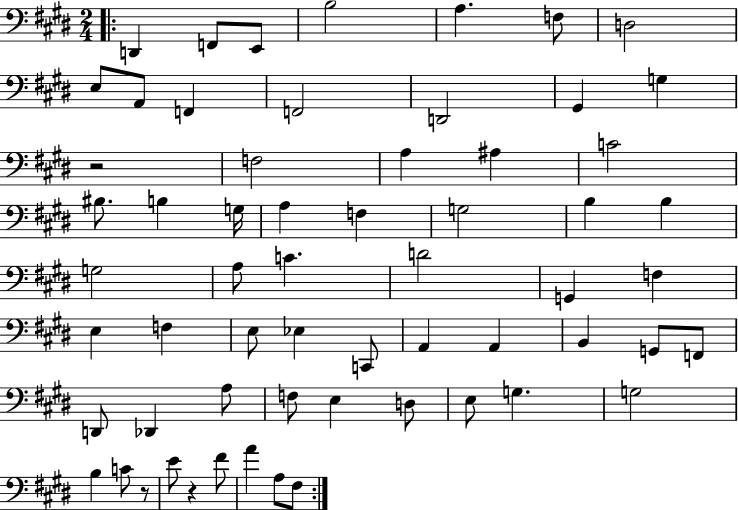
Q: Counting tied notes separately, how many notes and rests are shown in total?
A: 61